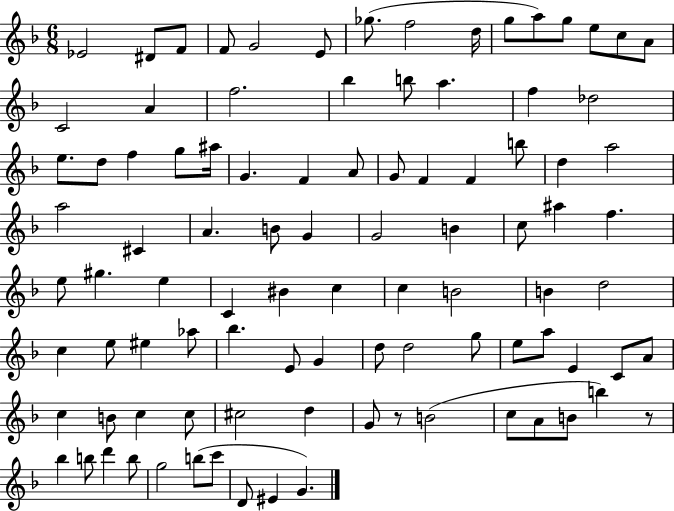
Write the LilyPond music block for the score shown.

{
  \clef treble
  \numericTimeSignature
  \time 6/8
  \key f \major
  ees'2 dis'8 f'8 | f'8 g'2 e'8 | ges''8.( f''2 d''16 | g''8 a''8) g''8 e''8 c''8 a'8 | \break c'2 a'4 | f''2. | bes''4 b''8 a''4. | f''4 des''2 | \break e''8. d''8 f''4 g''8 ais''16 | g'4. f'4 a'8 | g'8 f'4 f'4 b''8 | d''4 a''2 | \break a''2 cis'4 | a'4. b'8 g'4 | g'2 b'4 | c''8 ais''4 f''4. | \break e''8 gis''4. e''4 | c'4 bis'4 c''4 | c''4 b'2 | b'4 d''2 | \break c''4 e''8 eis''4 aes''8 | bes''4. e'8 g'4 | d''8 d''2 g''8 | e''8 a''8 e'4 c'8 a'8 | \break c''4 b'8 c''4 c''8 | cis''2 d''4 | g'8 r8 b'2( | c''8 a'8 b'8 b''4) r8 | \break bes''4 b''8 d'''4 b''8 | g''2 b''8( c'''8 | d'8 eis'4 g'4.) | \bar "|."
}